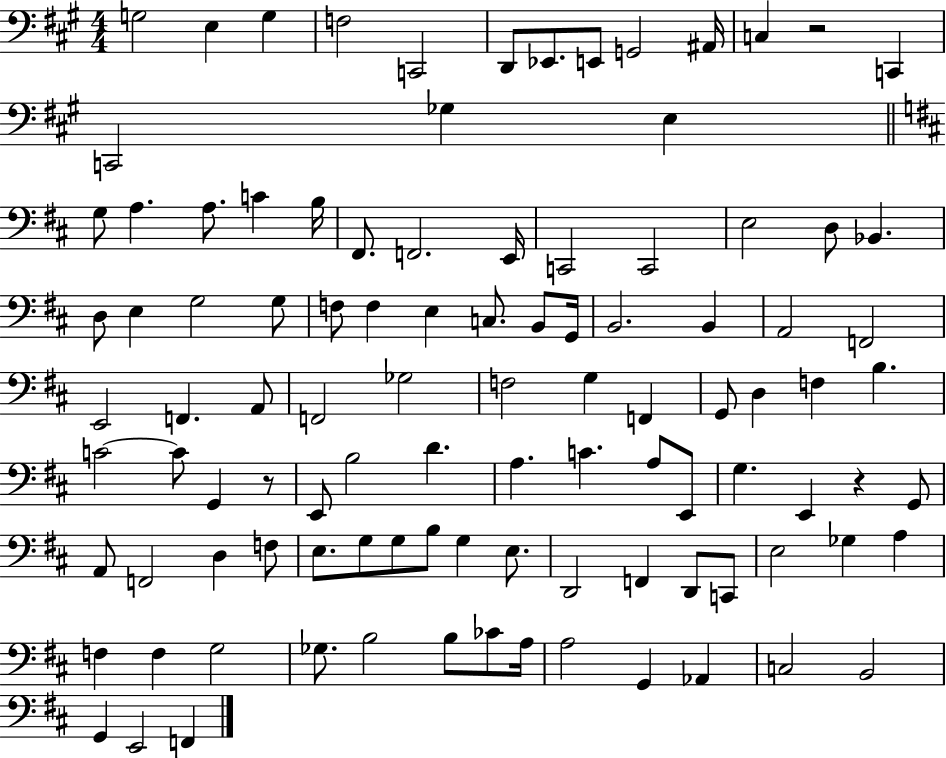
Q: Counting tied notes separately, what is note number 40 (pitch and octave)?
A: B2